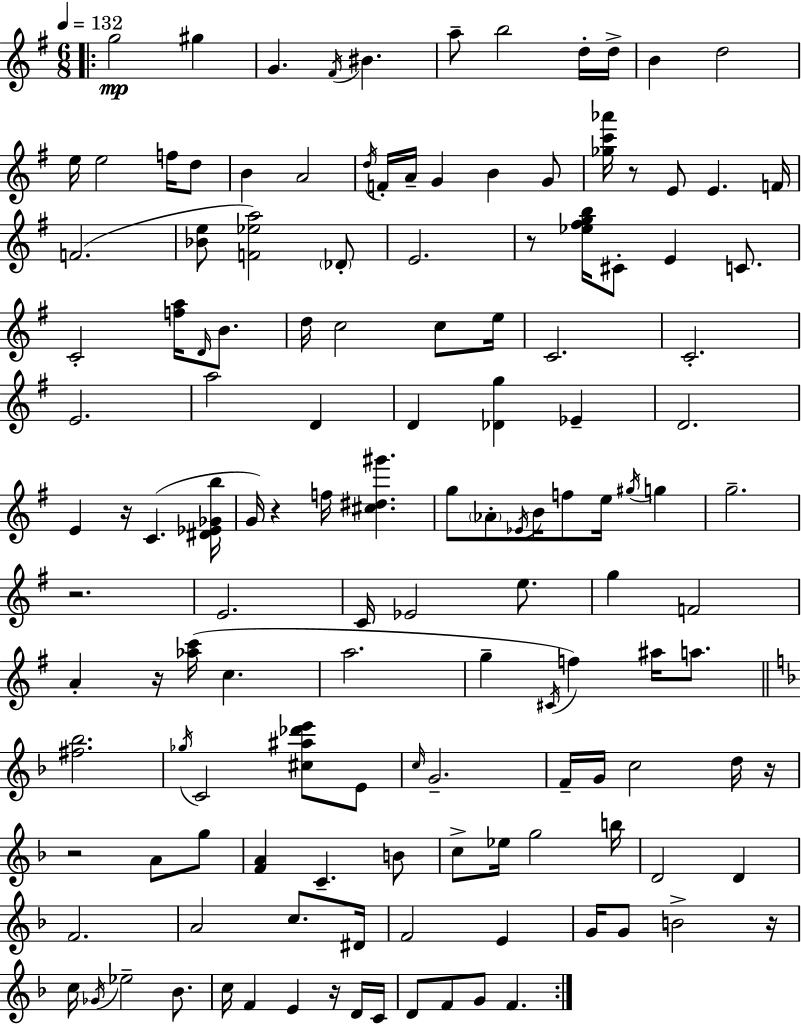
{
  \clef treble
  \numericTimeSignature
  \time 6/8
  \key g \major
  \tempo 4 = 132
  \repeat volta 2 { \bar ".|:" g''2\mp gis''4 | g'4. \acciaccatura { fis'16 } bis'4. | a''8-- b''2 d''16-. d''16-> | b'4 d''2 | \break e''16 e''2 f''16 d''8 | b'4 a'2 | \acciaccatura { d''16 } f'16-. a'16-- g'4 b'4 g'8 | <ges'' c''' aes'''>16 r8 e'8 e'4. f'16 | \break f'2.( | <bes' e''>8 <f' ees'' a''>2) \parenthesize des'8-. | e'2. | r8 <ees'' fis'' g'' b''>16 cis'8-. e'4 c'8. | \break c'2-. <f'' a''>16 \grace { d'16 } b'8. | d''16 c''2 c''8 e''16 | c'2. | c'2.-. | \break e'2. | a''2 d'4 | d'4 <des' g''>4 ees'4-- | d'2. | \break e'4 r16 c'4.( <dis' ees' ges' b''>16 | g'16) r4 f''16 <cis'' dis'' gis'''>4. | g''8 \parenthesize aes'8-. \acciaccatura { ees'16 } b'16 f''8 e''16 \acciaccatura { gis''16 } g''4 | g''2.-- | \break r2. | e'2. | c'16 ees'2 e''8. | g''4 f'2 | \break a'4-. r16 <aes'' c'''>16( c''4. | a''2. | g''4-- \acciaccatura { cis'16 }) f''4 ais''16 a''8. | \bar "||" \break \key f \major <fis'' bes''>2. | \acciaccatura { ges''16 } c'2 <cis'' ais'' des''' e'''>8 e'8 | \grace { c''16 } g'2.-- | f'16-- g'16 c''2 d''16 r16 | \break r2 a'8 g''8 | <f' a'>4 c'4.-- b'8 | c''8-> ees''16 g''2 b''16 | d'2 d'4 | \break f'2. | a'2 c''8. dis'16 | f'2 e'4 | g'16 g'8 b'2-> r16 | \break c''16 \acciaccatura { ges'16 } ees''2-- bes'8. | c''16 f'4 e'4 r16 d'16 c'16 | d'8 f'8 g'8 f'4. | }
}